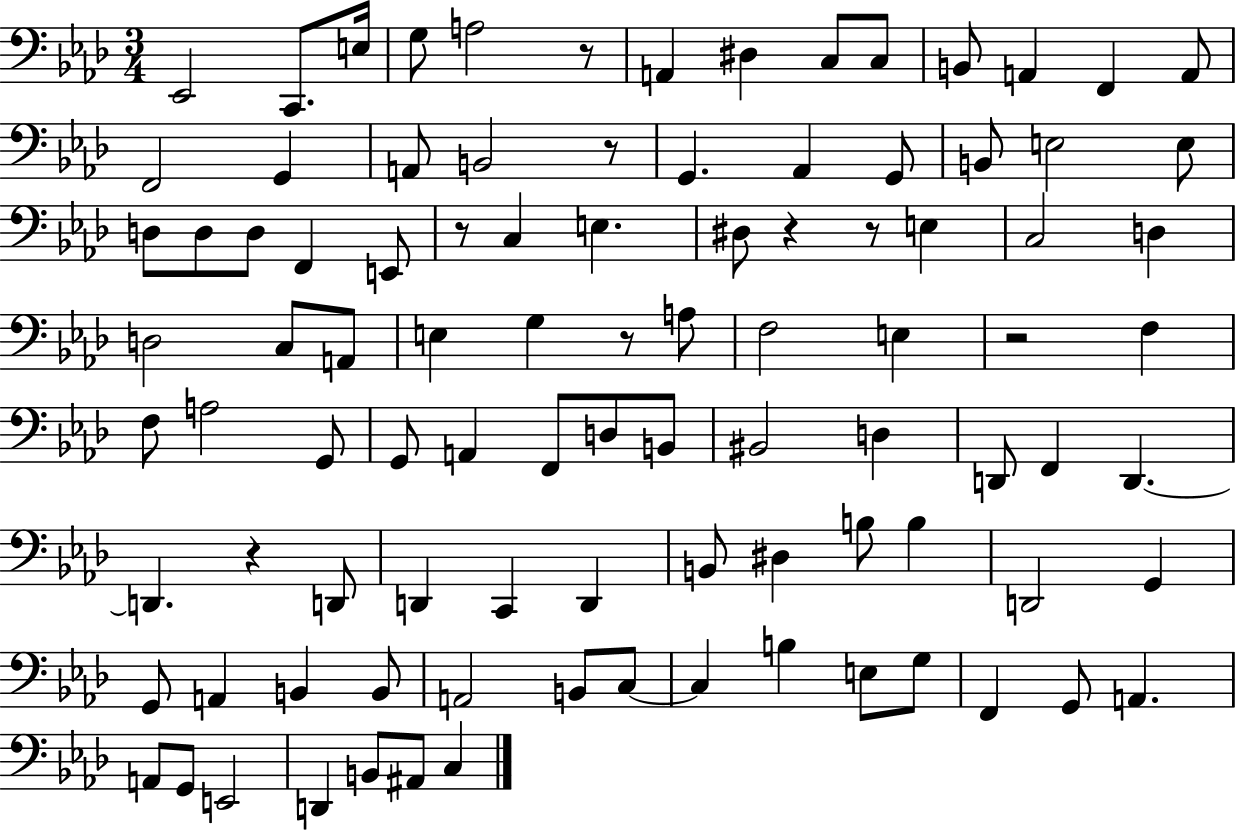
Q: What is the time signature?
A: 3/4